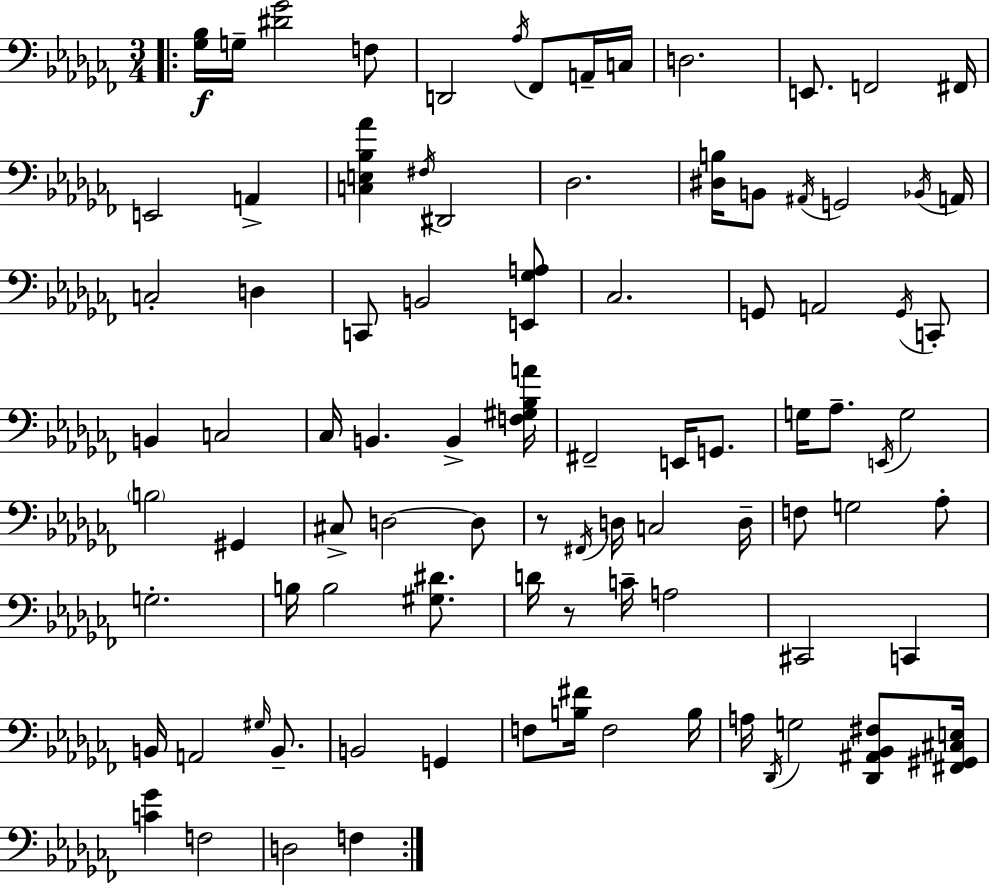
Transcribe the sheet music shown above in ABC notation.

X:1
T:
M:3/4
L:1/8
K:Abm clef=bass
|: !f![G,B,]/2 !tenuto!=G,/2 [^D_G]4 =F, | =D,,4 {/A,/2} F,, !tenuto!=A,,/2 =C,/2 | =D,6 | =E,,3/2 =F,,4 ^F,,/2 |
=E,,4 !accent!=A,,2 | [=C,=E,B,A]2 {/^F,/2} ^D,,4 | D,6 | [^D,=B,]/2 =B,, {/^A,,/2} =G,,4 {/_B,,/2} =A,,/2 |
.=C,4 =D,2 | =C,, =B,,4 [=E,,G,=A,] | C,6 | =G,, =A,,4 {/=G,,/2} .=C,, |
=B,,2 =C,4 | C,/2 =B,,3 !accent!=B,,2 [=F,^G,_B,=A]/2 | !tenuto!^F,,4 =E,,/2 =G,,3/2 | =G,/2 !tenuto!A,3/2 {/=E,,/2} =G,4 |
=B,4 ^G,,2 | !accent!^C, =D,4- =D, | z {/^F,,/2} =D,/2 =C,4 !tenuto!=D,/2 | =F, =G,4 .A, |
.=G,6 | =B,/2 =B,4 [^G,^D]3/2 | =D/2 z !tenuto!=C/2 =A,4 | ^C,,4 =C,,2 |
=B,,/2 =A,,4 {^G,/2} !tenuto!=B,,3/2 | =B,,4 =G,,2 | =F, [=B,^F]/2 =F,4 =B,/2 | =A,/2 {/D,,/2} =G,4 [D,,^A,,B,,^F,] [^F,,^G,,^C,=E,]/2 |
[=CG]2 =F,4 | =D,4 =F,2 :|